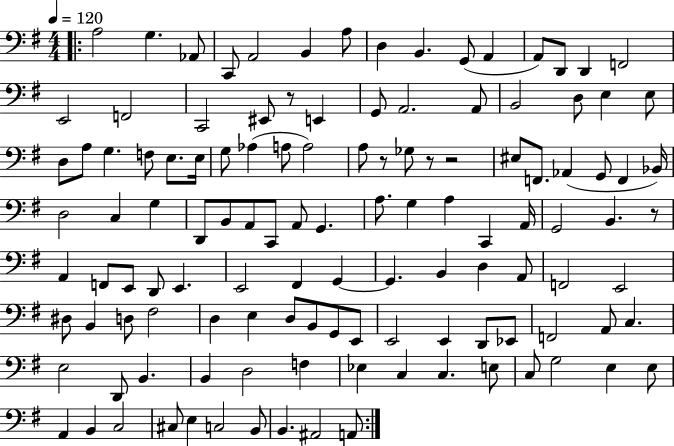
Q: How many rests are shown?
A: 5